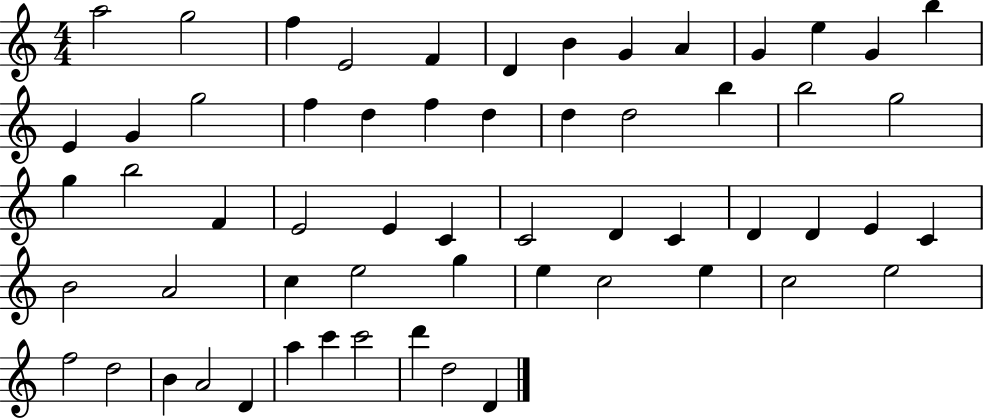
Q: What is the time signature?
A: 4/4